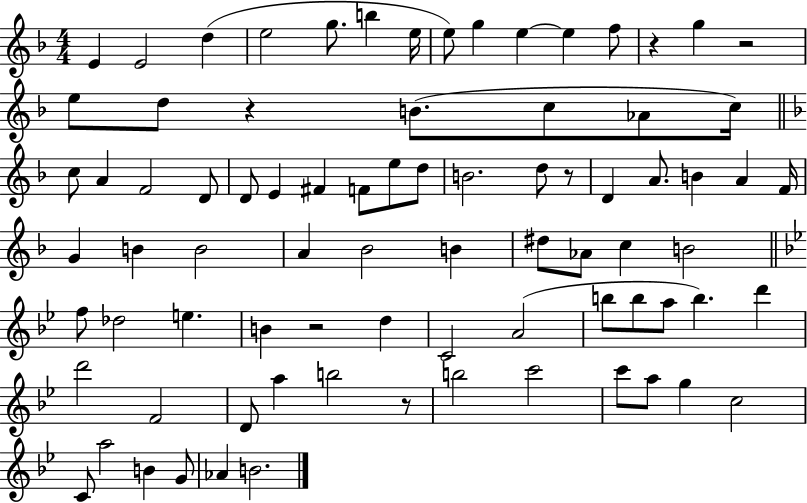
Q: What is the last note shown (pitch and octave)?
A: B4